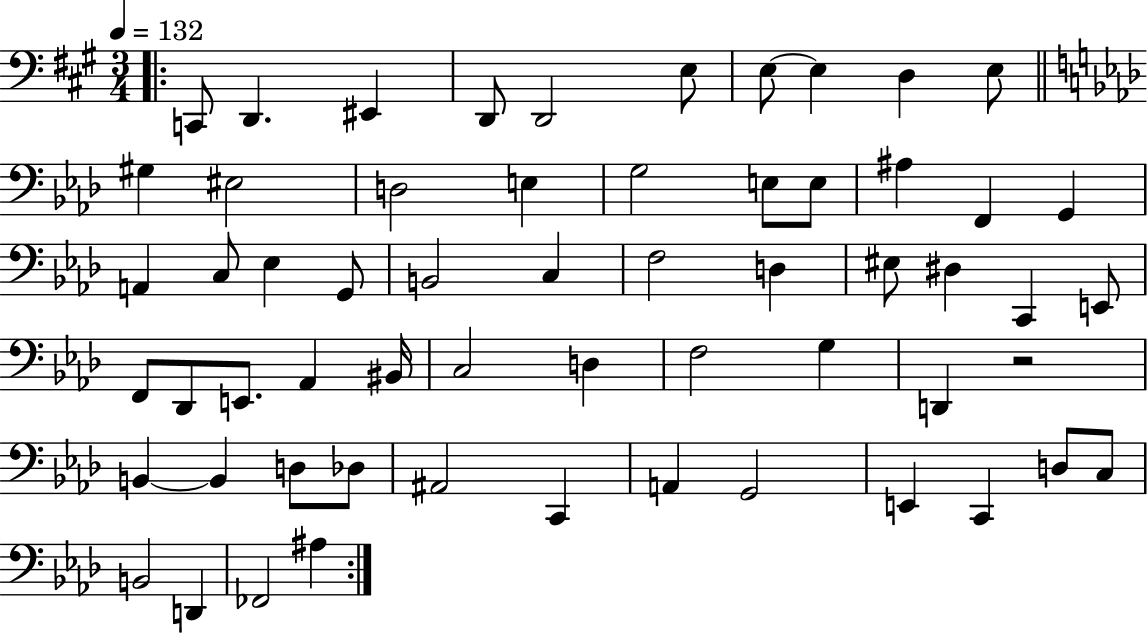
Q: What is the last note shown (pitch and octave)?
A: A#3